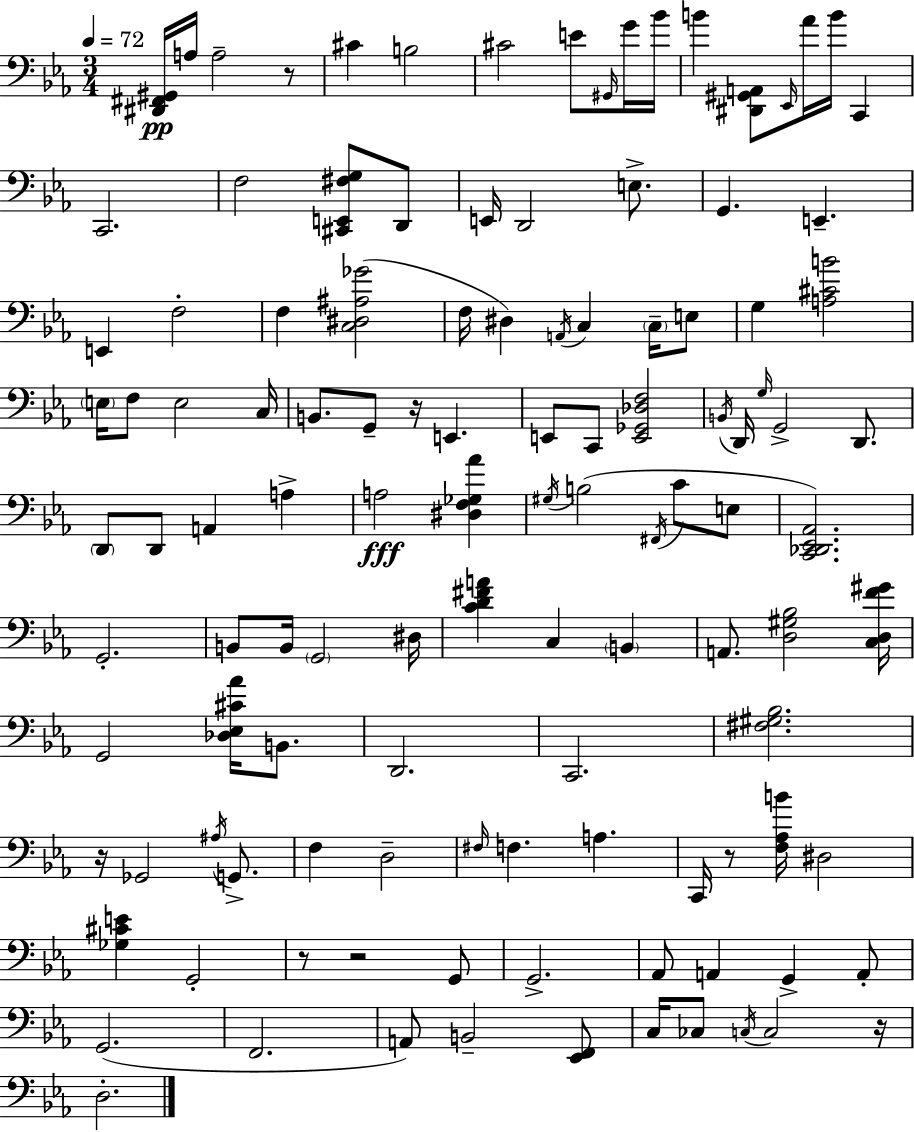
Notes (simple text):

[D#2,F#2,G#2]/s A3/s A3/h R/e C#4/q B3/h C#4/h E4/e {G#2/s} G4/s Bb4/s B4/q [D#2,G#2,A2]/e {Eb2/s} Ab4/s B4/s C2/q C2/h. F3/h [C#2,E2,F#3,G3]/e D2/e E2/s D2/h E3/e. G2/q. E2/q. E2/q F3/h F3/q [C3,D#3,A#3,Gb4]/h F3/s D#3/q {A2/s} C3/q C3/s E3/e G3/q [A3,C#4,B4]/h E3/s F3/e E3/h C3/s B2/e. G2/e R/s E2/q. E2/e C2/e [E2,Gb2,Db3,F3]/h {B2/s} D2/s {G3/s} G2/h D2/e. D2/e D2/e A2/q A3/q A3/h [D#3,F3,Gb3,Ab4]/q {G#3/s} B3/h {F#2/s} C4/e E3/e [C2,Db2,Eb2,Ab2]/h. G2/h. B2/e B2/s G2/h D#3/s [C4,D4,F#4,A4]/q C3/q B2/q A2/e. [D3,G#3,Bb3]/h [C3,D3,F4,G#4]/s G2/h [Db3,Eb3,C#4,Ab4]/s B2/e. D2/h. C2/h. [F#3,G#3,Bb3]/h. R/s Gb2/h {A#3/s} G2/e. F3/q D3/h {F#3/s} F3/q. A3/q. C2/s R/e [F3,Ab3,B4]/s D#3/h [Gb3,C#4,E4]/q G2/h R/e R/h G2/e G2/h. Ab2/e A2/q G2/q A2/e G2/h. F2/h. A2/e B2/h [Eb2,F2]/e C3/s Cb3/e {C3/s} C3/h R/s D3/h.